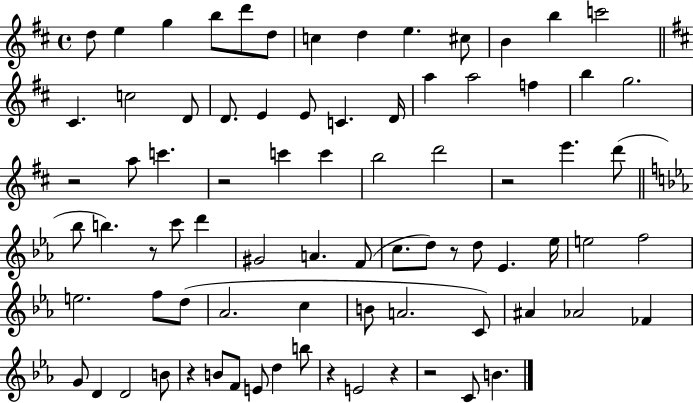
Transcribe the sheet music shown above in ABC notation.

X:1
T:
M:C
L:1/8
K:D
d e2 g2 b d' d | =c2 d2 e3 ^c | B2 b2 =c'4 ||
K:D
C3 =c4 D | D3/2 E2 E =C3 D/2 | a2 a4 =f2 | b2 g6 |
z4 a =c'3 | z4 =c'2 =c'2 | b4 d'4 | z4 e'3 (d' ||
K:Cm
b =b3) z c' d'2 | ^G4 =A3 (F | c3/2 d) z d E3 e/2 | =e4 f4 |
=e6 f (d | A6 c2 | =B =A6 C) | ^A2 _A4 _F2 |
G D2 D4 =B | z2 =B F =E d2 =b | z2 =E4 z2 | z4 C =B3 |]